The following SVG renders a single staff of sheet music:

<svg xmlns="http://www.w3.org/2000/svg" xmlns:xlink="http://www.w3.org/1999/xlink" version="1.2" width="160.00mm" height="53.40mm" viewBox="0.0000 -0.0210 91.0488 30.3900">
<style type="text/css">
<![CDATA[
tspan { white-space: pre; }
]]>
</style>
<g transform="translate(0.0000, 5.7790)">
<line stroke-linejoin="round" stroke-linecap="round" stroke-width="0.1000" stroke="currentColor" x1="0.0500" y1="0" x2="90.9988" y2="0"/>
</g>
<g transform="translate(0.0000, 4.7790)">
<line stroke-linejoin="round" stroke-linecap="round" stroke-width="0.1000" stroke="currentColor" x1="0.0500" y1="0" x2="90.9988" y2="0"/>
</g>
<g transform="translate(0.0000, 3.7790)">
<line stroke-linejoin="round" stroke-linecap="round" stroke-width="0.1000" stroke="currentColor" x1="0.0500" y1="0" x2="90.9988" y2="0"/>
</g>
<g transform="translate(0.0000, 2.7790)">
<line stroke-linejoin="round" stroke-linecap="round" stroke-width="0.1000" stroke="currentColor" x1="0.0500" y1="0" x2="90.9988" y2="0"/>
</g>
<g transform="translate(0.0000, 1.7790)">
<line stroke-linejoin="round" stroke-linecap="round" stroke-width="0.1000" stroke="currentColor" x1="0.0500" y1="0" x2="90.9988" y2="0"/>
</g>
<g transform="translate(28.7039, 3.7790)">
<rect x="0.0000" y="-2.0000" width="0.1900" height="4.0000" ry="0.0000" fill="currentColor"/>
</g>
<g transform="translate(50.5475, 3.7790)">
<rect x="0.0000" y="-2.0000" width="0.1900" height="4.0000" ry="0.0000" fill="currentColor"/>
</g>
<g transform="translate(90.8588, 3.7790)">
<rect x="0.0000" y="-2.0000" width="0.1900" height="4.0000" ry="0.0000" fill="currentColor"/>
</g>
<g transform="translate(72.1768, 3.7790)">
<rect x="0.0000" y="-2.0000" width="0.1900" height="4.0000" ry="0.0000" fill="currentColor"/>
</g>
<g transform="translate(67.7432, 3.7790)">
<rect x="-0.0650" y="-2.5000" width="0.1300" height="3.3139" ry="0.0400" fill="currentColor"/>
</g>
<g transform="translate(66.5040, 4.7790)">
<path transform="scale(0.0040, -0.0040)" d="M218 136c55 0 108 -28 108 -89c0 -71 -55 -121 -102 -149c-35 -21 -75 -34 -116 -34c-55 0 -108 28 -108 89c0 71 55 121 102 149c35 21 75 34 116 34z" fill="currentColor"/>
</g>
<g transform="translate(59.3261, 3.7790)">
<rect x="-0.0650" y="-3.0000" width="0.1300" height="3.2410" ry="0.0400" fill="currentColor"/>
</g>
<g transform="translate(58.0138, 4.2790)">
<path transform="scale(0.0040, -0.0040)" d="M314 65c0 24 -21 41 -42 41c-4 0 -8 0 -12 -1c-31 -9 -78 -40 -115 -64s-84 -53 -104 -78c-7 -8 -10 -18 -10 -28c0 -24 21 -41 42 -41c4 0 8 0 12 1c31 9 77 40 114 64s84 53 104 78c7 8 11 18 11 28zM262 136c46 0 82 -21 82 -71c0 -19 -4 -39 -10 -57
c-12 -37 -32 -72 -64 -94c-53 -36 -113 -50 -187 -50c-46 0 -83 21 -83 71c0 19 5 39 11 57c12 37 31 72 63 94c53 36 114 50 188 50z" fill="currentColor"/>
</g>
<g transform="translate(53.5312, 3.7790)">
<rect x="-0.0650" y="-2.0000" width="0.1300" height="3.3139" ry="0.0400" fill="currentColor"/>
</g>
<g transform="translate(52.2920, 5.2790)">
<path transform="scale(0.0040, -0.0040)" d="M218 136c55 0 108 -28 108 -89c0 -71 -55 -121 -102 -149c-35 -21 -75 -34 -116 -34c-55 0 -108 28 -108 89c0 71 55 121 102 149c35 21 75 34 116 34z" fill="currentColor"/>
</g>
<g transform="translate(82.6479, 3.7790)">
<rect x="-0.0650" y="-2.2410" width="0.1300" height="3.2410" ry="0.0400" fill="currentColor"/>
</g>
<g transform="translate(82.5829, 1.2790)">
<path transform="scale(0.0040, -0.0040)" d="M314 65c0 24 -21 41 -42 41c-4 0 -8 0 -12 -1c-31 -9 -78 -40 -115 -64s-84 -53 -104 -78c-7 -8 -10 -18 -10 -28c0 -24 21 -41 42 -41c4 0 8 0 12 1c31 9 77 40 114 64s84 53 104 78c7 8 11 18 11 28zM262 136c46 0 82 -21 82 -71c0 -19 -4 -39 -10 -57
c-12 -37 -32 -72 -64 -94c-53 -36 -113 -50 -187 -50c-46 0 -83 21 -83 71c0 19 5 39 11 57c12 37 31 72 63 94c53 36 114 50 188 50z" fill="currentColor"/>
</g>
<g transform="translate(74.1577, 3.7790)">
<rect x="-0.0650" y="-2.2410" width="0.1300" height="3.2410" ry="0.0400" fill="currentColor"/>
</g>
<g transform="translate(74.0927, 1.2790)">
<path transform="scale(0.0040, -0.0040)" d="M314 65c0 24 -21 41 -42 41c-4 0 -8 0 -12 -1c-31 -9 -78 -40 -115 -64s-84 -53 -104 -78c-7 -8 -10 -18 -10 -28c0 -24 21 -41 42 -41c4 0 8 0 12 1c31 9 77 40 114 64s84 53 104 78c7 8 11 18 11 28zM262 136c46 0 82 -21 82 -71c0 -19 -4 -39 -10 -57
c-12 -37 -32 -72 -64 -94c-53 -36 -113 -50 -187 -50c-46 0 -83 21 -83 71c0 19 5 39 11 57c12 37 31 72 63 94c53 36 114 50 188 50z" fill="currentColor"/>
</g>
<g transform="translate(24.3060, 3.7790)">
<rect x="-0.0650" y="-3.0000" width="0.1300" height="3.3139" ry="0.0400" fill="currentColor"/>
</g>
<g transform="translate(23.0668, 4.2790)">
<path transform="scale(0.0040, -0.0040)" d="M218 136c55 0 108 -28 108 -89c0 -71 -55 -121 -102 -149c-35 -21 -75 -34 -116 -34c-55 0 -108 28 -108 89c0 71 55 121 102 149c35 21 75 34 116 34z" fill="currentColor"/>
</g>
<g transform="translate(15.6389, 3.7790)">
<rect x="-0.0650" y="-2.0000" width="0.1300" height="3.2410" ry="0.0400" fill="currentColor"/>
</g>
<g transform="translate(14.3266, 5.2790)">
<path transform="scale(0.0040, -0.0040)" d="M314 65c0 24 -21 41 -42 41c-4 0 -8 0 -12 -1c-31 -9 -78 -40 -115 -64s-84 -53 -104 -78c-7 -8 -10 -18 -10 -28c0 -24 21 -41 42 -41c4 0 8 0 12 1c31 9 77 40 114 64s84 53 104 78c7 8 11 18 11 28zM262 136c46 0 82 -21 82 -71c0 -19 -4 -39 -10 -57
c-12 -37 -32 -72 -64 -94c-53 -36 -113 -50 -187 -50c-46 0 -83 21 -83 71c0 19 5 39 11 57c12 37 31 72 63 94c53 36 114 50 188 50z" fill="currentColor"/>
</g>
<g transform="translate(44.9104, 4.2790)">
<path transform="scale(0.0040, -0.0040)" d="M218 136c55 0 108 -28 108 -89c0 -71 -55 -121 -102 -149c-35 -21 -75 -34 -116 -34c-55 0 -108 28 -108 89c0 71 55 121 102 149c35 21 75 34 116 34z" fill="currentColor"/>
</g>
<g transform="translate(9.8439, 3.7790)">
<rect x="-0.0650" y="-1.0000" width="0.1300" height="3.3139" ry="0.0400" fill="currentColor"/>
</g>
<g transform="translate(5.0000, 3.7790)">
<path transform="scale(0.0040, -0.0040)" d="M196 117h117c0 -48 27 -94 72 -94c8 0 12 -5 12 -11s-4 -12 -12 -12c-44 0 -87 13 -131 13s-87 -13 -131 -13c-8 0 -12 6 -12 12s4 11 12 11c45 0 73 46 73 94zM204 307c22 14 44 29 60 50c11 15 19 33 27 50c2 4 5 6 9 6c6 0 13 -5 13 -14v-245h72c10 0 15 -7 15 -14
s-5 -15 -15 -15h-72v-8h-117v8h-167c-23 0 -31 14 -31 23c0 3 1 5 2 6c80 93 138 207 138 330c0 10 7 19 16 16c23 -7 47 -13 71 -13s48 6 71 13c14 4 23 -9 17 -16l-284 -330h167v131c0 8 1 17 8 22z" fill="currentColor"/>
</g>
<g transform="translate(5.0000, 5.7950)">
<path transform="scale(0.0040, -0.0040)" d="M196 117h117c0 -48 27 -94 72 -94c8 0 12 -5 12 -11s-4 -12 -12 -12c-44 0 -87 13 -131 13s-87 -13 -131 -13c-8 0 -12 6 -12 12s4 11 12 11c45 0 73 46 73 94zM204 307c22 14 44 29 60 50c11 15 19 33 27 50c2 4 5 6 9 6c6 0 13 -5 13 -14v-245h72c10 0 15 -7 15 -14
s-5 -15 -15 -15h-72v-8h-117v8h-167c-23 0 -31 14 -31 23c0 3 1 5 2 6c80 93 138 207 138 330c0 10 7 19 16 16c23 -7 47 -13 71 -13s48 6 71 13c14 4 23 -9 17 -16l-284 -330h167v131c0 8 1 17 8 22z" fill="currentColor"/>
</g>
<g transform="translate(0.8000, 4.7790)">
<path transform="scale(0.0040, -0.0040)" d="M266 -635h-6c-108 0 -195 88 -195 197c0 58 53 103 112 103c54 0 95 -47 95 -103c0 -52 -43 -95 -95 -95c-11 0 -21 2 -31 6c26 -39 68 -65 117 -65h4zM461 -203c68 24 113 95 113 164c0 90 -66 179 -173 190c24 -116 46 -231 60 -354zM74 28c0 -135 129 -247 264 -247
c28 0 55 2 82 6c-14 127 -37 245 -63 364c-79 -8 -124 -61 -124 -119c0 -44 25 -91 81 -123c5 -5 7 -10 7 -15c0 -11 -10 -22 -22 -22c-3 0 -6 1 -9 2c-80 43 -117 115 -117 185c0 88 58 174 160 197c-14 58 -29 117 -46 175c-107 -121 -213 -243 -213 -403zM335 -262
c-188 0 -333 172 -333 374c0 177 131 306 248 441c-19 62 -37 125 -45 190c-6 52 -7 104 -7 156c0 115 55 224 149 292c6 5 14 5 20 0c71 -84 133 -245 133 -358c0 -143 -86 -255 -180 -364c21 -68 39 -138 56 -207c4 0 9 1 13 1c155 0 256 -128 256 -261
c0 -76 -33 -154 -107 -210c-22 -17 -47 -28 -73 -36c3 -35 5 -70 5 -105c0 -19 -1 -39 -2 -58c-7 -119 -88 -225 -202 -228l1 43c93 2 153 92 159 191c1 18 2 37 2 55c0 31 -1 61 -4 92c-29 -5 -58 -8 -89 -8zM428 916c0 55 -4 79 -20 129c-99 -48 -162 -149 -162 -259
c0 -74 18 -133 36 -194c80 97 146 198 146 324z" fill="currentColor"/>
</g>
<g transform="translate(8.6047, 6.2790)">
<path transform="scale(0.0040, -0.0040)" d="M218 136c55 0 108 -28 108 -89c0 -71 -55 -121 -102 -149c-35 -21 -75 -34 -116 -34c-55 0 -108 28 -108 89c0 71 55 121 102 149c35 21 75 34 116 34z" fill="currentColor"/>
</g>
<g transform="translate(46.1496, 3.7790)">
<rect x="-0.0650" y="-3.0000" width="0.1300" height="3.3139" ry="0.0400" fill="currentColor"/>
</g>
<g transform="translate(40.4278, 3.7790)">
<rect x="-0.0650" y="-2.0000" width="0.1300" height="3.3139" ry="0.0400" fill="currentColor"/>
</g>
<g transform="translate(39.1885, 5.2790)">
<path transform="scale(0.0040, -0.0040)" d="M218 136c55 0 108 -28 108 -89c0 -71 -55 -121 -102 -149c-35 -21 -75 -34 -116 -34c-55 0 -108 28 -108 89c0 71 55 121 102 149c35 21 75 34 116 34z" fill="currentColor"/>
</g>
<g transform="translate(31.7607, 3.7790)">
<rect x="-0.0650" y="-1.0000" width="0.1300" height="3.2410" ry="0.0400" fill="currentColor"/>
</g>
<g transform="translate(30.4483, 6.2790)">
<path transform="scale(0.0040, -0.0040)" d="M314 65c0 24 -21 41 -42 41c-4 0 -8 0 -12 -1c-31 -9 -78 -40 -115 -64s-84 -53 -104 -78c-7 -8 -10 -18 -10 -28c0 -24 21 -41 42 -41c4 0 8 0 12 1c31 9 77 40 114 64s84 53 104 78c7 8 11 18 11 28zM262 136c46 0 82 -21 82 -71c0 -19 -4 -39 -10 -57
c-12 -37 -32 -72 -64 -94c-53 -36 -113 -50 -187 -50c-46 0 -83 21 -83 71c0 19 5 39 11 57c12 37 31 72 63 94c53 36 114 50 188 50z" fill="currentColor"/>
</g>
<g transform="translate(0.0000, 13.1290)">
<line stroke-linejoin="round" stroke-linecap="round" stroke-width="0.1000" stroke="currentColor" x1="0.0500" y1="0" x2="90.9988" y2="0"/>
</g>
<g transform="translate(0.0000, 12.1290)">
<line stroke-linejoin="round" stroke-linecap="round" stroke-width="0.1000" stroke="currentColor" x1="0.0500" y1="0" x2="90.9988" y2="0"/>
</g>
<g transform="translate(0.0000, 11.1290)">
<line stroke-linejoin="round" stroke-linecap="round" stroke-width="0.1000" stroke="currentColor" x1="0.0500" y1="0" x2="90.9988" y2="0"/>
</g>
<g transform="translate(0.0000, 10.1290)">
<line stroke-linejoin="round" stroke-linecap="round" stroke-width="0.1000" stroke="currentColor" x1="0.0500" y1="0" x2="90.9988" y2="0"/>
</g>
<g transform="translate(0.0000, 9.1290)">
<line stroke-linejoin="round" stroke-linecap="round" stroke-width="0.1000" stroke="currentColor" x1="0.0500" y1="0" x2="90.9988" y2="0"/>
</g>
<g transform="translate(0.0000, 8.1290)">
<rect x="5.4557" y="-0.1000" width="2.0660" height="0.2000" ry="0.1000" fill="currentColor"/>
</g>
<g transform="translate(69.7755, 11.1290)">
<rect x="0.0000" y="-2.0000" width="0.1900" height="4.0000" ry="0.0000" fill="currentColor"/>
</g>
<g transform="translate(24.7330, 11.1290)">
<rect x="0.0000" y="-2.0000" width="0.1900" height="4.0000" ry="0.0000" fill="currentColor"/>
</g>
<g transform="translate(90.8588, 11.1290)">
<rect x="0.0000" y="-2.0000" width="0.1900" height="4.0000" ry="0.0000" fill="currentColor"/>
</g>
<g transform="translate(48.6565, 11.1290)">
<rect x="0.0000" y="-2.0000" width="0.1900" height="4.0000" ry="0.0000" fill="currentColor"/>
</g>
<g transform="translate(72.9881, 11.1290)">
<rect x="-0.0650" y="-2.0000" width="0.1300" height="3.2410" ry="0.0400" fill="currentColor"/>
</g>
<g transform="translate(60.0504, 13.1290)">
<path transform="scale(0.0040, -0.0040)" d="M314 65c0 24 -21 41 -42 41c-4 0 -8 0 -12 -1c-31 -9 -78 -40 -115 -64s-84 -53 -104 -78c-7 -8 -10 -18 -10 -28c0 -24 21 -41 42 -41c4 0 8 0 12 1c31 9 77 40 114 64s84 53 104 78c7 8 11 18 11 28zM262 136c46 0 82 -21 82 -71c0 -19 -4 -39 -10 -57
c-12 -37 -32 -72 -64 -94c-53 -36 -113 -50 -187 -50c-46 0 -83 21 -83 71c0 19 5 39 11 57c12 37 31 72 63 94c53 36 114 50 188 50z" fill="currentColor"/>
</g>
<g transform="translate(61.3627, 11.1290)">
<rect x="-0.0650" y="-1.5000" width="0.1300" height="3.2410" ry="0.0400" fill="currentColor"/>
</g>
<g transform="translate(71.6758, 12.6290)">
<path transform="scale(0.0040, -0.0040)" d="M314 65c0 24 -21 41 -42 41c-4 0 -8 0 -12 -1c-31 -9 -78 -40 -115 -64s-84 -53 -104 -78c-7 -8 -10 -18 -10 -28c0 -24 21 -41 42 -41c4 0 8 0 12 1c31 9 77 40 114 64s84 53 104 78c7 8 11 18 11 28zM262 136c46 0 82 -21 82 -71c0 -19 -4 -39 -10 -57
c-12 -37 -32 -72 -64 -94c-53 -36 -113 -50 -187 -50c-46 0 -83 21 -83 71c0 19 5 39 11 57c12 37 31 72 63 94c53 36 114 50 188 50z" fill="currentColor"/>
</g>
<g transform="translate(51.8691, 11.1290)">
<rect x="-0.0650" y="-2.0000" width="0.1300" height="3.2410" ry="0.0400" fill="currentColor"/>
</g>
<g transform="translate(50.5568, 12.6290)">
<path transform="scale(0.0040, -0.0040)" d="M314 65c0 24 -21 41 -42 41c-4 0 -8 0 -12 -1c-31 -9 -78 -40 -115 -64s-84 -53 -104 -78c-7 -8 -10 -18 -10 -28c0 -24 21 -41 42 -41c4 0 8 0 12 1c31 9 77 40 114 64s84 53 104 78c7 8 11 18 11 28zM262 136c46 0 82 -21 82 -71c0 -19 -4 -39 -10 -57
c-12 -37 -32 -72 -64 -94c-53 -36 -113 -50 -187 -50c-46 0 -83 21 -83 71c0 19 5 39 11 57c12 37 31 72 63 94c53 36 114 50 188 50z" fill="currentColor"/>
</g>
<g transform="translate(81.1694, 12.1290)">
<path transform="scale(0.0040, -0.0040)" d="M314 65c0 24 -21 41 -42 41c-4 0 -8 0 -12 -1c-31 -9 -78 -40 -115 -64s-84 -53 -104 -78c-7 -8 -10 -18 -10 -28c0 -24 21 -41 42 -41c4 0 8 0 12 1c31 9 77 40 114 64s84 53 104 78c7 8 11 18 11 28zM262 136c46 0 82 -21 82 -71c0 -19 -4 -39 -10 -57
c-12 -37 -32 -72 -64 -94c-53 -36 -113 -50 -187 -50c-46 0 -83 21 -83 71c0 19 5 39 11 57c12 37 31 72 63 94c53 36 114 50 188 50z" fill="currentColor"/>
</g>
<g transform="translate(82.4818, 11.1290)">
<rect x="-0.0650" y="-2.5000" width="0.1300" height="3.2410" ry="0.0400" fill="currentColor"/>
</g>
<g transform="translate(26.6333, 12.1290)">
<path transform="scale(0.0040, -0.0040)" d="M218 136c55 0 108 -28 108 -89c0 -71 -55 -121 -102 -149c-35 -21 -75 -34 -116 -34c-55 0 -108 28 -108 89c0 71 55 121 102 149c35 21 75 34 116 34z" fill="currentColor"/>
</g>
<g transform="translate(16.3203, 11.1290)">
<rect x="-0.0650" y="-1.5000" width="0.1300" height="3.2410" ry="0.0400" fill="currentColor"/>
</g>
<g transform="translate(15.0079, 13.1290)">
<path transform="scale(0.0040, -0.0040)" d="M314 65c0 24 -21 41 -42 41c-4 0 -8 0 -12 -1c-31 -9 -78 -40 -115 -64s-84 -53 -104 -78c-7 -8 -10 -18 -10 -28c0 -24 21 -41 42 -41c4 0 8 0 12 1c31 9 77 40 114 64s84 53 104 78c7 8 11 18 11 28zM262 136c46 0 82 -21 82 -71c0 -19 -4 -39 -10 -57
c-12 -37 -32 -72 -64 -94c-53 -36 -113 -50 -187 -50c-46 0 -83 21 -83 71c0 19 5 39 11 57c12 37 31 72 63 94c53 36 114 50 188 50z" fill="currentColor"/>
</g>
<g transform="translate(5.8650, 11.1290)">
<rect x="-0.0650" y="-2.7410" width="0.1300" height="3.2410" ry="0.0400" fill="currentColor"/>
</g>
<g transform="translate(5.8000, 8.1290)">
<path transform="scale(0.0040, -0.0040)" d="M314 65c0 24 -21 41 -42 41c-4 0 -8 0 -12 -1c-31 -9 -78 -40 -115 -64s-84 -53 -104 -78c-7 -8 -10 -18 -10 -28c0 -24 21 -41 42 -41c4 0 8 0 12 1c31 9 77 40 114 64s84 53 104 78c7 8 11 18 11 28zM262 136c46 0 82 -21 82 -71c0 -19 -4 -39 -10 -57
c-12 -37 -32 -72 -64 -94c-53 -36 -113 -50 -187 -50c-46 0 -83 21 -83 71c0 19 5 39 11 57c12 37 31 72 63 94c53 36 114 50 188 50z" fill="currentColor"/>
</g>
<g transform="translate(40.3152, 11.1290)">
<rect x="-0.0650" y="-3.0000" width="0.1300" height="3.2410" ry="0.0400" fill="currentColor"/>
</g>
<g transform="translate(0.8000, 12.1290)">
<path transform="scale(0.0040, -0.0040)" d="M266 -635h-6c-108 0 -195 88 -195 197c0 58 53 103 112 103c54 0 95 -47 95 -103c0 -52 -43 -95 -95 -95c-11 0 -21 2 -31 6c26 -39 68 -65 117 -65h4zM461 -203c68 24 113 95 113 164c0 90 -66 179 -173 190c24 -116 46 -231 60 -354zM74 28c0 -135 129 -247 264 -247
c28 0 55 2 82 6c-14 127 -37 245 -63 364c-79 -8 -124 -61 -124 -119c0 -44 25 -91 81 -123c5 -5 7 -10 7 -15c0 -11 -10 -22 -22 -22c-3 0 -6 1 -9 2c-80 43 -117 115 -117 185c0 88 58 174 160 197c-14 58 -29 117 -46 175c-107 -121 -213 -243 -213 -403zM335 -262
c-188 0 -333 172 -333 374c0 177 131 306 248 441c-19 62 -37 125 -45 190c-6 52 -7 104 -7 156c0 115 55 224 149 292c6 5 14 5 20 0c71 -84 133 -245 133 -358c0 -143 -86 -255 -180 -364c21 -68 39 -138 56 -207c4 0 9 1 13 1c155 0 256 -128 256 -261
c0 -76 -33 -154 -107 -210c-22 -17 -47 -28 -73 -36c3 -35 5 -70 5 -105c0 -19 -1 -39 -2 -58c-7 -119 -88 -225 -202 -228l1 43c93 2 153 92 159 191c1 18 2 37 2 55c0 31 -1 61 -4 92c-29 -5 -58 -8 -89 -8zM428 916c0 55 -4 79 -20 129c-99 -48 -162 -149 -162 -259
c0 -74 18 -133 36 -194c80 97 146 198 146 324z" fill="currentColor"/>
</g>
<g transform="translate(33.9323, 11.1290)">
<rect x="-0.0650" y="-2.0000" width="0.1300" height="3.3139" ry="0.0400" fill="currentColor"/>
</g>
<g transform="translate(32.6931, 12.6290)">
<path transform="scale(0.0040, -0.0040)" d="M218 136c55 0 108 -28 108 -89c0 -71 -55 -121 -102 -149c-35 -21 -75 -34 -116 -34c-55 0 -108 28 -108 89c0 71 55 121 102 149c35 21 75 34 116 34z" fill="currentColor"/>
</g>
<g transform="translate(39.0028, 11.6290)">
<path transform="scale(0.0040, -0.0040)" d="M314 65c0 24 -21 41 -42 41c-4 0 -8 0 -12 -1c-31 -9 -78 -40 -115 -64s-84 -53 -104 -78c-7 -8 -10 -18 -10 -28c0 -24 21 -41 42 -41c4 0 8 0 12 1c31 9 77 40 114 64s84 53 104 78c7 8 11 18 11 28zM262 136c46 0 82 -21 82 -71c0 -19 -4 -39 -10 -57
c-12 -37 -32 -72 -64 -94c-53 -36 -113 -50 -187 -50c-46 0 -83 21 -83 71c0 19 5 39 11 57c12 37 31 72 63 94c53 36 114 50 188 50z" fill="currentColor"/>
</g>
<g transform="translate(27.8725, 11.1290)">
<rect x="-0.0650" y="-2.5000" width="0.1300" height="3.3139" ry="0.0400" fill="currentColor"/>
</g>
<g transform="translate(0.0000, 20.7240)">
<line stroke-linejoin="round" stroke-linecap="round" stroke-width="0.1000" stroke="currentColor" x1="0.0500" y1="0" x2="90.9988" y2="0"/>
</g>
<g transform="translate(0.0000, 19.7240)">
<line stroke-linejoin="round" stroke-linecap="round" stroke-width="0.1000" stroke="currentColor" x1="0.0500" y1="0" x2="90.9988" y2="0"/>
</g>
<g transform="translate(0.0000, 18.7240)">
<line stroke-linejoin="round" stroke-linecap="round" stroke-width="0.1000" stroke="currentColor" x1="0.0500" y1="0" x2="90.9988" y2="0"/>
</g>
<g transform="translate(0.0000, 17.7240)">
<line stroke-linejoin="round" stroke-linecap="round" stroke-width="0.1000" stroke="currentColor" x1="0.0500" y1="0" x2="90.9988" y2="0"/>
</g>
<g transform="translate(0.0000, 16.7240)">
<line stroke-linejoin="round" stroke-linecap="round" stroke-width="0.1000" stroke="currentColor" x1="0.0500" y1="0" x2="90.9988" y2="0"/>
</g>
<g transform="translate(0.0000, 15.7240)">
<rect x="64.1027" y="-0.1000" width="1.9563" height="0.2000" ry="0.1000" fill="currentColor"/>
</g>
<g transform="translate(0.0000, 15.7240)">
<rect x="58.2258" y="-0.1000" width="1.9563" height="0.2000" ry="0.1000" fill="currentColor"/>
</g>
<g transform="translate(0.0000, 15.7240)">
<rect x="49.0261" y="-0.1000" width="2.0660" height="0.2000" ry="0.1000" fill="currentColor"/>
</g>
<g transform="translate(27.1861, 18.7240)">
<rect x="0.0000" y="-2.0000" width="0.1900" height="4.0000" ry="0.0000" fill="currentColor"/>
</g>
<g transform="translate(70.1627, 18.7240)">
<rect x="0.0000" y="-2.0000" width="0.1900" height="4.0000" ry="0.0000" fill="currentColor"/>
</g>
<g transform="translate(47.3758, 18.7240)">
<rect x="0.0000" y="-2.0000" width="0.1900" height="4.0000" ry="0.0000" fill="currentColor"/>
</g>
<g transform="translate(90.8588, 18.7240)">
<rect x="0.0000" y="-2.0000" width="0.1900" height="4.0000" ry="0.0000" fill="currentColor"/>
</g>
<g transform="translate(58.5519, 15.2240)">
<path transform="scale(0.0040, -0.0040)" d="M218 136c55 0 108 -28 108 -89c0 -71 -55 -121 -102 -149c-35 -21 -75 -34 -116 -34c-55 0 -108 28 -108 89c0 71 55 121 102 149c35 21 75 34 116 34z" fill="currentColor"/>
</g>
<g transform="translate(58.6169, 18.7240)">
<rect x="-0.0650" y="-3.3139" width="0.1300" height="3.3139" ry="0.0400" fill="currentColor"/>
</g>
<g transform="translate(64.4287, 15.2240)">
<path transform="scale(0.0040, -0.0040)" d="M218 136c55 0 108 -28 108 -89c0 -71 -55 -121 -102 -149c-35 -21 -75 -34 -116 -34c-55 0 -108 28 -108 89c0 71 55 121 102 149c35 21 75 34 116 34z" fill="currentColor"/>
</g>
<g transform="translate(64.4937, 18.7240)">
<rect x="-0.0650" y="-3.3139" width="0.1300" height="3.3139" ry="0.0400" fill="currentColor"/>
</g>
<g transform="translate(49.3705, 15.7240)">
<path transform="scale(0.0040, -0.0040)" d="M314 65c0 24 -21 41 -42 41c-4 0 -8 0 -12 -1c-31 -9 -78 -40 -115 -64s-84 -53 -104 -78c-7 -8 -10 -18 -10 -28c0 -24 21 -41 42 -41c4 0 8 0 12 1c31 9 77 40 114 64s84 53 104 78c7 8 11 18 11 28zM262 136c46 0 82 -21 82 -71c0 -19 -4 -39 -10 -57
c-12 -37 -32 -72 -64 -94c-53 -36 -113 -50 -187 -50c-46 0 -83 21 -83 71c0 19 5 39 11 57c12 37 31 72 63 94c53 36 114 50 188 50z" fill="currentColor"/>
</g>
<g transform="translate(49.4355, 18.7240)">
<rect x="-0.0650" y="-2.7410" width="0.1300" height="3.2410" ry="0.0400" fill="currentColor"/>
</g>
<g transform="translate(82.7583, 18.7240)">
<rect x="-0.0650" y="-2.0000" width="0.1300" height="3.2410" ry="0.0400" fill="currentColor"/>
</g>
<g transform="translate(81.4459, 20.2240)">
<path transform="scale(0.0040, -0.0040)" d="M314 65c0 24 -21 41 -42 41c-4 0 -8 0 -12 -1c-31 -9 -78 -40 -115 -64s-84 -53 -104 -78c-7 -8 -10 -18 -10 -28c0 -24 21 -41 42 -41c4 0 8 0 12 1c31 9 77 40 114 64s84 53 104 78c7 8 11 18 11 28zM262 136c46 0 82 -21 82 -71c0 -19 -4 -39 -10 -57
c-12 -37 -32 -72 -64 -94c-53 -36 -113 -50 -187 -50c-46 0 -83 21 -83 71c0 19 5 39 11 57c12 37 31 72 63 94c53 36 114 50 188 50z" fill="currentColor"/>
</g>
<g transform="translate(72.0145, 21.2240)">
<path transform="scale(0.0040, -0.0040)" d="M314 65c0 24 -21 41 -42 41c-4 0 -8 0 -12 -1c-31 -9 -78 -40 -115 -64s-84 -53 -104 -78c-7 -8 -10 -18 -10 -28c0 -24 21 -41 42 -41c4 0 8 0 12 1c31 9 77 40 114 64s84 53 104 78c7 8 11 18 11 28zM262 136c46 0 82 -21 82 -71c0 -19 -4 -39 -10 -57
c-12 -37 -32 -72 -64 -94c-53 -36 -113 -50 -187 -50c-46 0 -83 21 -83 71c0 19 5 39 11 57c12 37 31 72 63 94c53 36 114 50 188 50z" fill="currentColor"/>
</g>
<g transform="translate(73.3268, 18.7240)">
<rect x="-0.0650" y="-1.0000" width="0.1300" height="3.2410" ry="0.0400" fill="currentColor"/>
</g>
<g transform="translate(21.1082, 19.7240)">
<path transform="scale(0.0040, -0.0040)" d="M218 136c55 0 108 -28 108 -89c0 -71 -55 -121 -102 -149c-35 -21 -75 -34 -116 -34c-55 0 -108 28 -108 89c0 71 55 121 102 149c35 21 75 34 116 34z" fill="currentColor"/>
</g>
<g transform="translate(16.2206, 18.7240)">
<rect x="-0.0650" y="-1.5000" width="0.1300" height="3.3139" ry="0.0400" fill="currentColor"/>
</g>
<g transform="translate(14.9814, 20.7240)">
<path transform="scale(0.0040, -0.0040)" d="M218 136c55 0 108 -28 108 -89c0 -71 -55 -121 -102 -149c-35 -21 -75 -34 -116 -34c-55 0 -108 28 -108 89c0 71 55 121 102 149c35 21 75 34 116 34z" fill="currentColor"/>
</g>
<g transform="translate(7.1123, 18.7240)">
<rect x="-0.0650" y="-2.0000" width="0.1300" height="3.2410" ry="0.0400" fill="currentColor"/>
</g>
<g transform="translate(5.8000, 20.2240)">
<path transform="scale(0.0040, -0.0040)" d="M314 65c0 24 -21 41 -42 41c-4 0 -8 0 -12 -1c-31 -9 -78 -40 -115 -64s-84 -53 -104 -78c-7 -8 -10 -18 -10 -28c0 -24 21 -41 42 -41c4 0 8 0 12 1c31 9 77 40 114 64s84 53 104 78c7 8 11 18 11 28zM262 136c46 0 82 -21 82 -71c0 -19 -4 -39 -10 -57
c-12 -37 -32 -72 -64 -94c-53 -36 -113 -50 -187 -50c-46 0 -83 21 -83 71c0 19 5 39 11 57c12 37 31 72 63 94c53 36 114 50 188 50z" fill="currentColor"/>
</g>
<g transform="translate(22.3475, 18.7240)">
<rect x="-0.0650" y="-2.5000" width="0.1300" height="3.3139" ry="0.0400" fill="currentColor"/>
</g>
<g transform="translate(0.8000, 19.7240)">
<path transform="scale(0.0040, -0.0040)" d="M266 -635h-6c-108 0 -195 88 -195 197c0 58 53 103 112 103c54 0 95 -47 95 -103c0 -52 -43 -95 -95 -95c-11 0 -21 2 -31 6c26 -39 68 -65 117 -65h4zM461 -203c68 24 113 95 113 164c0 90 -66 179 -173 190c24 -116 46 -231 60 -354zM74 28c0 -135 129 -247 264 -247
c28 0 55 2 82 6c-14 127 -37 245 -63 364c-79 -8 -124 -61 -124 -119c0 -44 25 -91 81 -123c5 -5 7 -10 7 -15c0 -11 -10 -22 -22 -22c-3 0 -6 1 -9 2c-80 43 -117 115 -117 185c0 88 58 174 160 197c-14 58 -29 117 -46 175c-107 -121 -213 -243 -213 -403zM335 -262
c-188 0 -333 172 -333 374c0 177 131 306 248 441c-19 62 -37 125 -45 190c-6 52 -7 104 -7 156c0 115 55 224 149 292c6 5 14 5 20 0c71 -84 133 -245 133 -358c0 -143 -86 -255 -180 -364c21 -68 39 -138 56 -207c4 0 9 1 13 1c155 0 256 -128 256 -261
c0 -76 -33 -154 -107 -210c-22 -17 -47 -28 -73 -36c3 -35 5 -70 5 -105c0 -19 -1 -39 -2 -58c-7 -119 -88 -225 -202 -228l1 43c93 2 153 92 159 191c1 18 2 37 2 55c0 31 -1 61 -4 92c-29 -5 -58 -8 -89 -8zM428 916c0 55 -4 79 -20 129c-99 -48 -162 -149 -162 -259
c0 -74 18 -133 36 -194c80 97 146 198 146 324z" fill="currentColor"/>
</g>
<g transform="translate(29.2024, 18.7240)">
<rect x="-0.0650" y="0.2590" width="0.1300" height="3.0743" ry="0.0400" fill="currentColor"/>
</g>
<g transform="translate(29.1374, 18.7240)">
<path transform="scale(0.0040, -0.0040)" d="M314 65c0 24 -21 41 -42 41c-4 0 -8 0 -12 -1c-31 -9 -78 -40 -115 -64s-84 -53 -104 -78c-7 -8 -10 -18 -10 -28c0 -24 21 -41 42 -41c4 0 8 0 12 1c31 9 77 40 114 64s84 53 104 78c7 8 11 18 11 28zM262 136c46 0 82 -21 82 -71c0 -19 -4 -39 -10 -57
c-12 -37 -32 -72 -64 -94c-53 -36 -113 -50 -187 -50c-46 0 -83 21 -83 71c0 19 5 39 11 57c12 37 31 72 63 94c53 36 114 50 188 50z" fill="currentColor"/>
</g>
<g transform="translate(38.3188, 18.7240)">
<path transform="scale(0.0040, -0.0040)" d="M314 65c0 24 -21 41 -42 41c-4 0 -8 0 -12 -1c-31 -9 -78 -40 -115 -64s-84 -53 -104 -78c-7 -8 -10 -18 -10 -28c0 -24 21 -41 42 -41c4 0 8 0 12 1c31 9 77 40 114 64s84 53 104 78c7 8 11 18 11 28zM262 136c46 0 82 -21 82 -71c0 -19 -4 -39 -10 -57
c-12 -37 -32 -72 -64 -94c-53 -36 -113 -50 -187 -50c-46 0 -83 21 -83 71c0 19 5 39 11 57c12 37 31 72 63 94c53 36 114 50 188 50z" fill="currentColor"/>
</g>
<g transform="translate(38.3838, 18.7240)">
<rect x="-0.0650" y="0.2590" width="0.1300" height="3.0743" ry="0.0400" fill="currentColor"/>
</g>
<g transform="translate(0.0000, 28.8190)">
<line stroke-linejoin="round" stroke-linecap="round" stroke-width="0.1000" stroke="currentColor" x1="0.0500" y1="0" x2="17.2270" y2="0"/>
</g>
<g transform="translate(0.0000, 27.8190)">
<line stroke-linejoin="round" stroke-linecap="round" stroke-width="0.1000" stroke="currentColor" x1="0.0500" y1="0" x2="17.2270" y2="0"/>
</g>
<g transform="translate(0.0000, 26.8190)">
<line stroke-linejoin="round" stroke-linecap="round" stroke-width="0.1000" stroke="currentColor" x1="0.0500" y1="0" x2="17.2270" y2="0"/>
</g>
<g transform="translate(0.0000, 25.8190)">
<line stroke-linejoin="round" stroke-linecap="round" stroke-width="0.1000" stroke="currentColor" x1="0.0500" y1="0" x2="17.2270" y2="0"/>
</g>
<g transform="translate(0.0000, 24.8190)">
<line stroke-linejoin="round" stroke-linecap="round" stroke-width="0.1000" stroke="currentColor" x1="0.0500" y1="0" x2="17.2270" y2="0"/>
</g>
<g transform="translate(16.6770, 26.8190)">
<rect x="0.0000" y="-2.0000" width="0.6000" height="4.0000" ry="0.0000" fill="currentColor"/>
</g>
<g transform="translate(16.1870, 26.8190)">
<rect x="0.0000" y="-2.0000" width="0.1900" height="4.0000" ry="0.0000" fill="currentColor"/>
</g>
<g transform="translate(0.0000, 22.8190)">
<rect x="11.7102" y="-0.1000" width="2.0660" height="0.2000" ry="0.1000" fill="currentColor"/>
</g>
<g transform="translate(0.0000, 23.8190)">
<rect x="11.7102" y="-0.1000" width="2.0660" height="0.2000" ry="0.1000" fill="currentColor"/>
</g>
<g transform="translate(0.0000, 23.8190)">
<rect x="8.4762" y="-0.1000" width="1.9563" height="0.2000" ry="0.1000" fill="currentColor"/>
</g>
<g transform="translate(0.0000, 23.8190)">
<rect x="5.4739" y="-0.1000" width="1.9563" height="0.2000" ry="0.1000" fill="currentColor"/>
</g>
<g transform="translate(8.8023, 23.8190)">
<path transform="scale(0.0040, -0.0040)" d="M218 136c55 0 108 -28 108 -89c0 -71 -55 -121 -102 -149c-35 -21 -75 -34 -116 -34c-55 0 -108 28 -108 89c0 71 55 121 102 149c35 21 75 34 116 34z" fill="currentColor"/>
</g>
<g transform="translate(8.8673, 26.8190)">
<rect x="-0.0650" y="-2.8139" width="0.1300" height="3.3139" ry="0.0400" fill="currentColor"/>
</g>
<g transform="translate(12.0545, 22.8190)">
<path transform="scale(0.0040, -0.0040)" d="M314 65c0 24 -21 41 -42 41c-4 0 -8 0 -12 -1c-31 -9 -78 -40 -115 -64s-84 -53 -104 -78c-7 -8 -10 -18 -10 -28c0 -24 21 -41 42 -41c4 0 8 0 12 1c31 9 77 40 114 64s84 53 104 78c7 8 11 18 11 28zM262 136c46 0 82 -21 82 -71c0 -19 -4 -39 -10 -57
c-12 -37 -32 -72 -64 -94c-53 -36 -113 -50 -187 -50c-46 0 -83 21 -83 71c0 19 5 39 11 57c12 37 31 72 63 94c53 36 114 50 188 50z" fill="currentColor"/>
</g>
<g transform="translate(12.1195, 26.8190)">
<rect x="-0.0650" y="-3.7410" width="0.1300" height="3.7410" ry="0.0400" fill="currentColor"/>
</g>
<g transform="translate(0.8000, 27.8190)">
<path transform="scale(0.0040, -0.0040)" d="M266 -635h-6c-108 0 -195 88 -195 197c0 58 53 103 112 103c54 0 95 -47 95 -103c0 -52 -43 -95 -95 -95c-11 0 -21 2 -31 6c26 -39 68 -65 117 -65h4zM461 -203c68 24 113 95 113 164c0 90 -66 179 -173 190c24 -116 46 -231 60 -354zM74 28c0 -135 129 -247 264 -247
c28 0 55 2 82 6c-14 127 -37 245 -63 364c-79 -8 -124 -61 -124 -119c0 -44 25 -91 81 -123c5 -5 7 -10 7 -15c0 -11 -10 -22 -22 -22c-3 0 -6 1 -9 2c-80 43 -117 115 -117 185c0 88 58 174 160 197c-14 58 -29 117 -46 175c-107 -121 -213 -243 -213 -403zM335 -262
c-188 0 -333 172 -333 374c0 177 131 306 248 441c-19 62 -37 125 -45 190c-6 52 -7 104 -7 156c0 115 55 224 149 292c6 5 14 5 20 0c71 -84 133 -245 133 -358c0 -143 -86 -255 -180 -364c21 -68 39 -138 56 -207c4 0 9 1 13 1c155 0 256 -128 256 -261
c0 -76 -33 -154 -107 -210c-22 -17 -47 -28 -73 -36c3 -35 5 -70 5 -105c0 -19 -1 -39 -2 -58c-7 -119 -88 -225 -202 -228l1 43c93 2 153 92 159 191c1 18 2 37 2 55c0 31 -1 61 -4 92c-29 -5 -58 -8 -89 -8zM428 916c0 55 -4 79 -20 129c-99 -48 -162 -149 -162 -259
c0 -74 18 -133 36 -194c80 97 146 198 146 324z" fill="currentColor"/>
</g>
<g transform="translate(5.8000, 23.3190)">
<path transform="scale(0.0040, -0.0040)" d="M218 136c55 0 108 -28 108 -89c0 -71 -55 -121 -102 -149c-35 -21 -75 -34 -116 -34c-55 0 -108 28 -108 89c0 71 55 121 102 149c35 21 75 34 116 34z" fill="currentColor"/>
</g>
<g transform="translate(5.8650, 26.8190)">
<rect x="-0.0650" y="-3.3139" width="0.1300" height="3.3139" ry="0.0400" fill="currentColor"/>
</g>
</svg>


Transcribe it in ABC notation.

X:1
T:
M:4/4
L:1/8
K:C
D2 F4 A2 | D4 F2 A2 | F2 A4 G2 | g4 g4 |
a4 E4 | G2 F2 A4 | F4 E4 | F4 G4 |
F4 E2 G2 | B4 B4 | a4 b2 b2 | D4 F4 |
b2 a2 c'4 |]